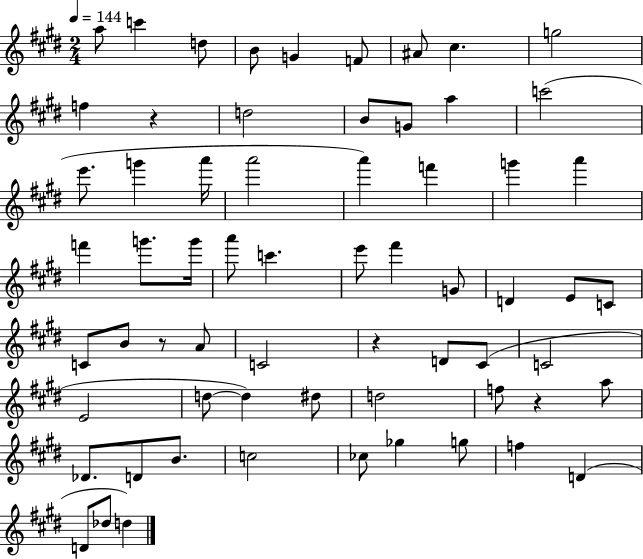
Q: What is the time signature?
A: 2/4